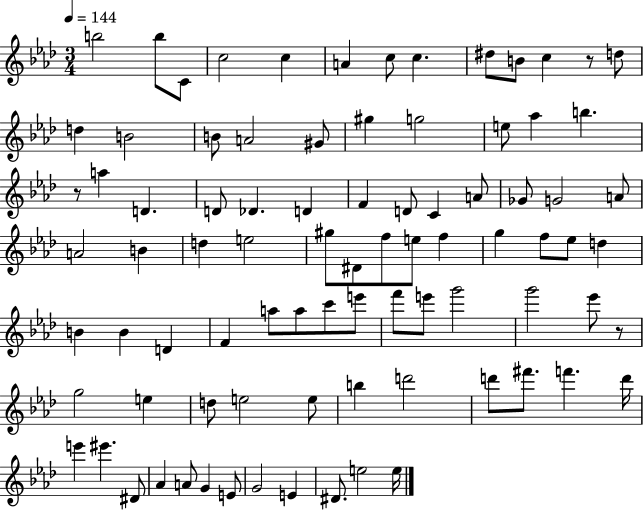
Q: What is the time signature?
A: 3/4